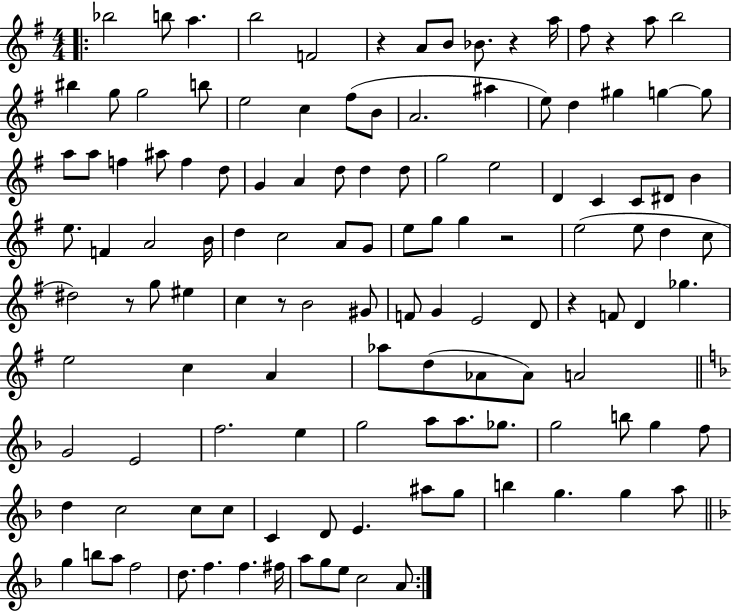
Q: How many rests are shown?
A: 7